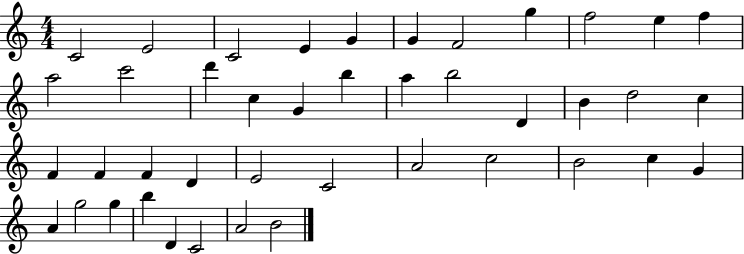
X:1
T:
M:4/4
L:1/8
K:C
C4 E4 | C4 E2 G2 | G2 F4 g2 | f4 e2 f2 |
a4 c'4 | d'2 c2 G2 b2 | a2 b4 D2 | B2 d4 c2 |
F2 F2 F2 D2 | E4 C4 | A4 c4 | B4 c2 G2 |
A2 g4 g2 | b2 D2 C4 | A4 B4 |]